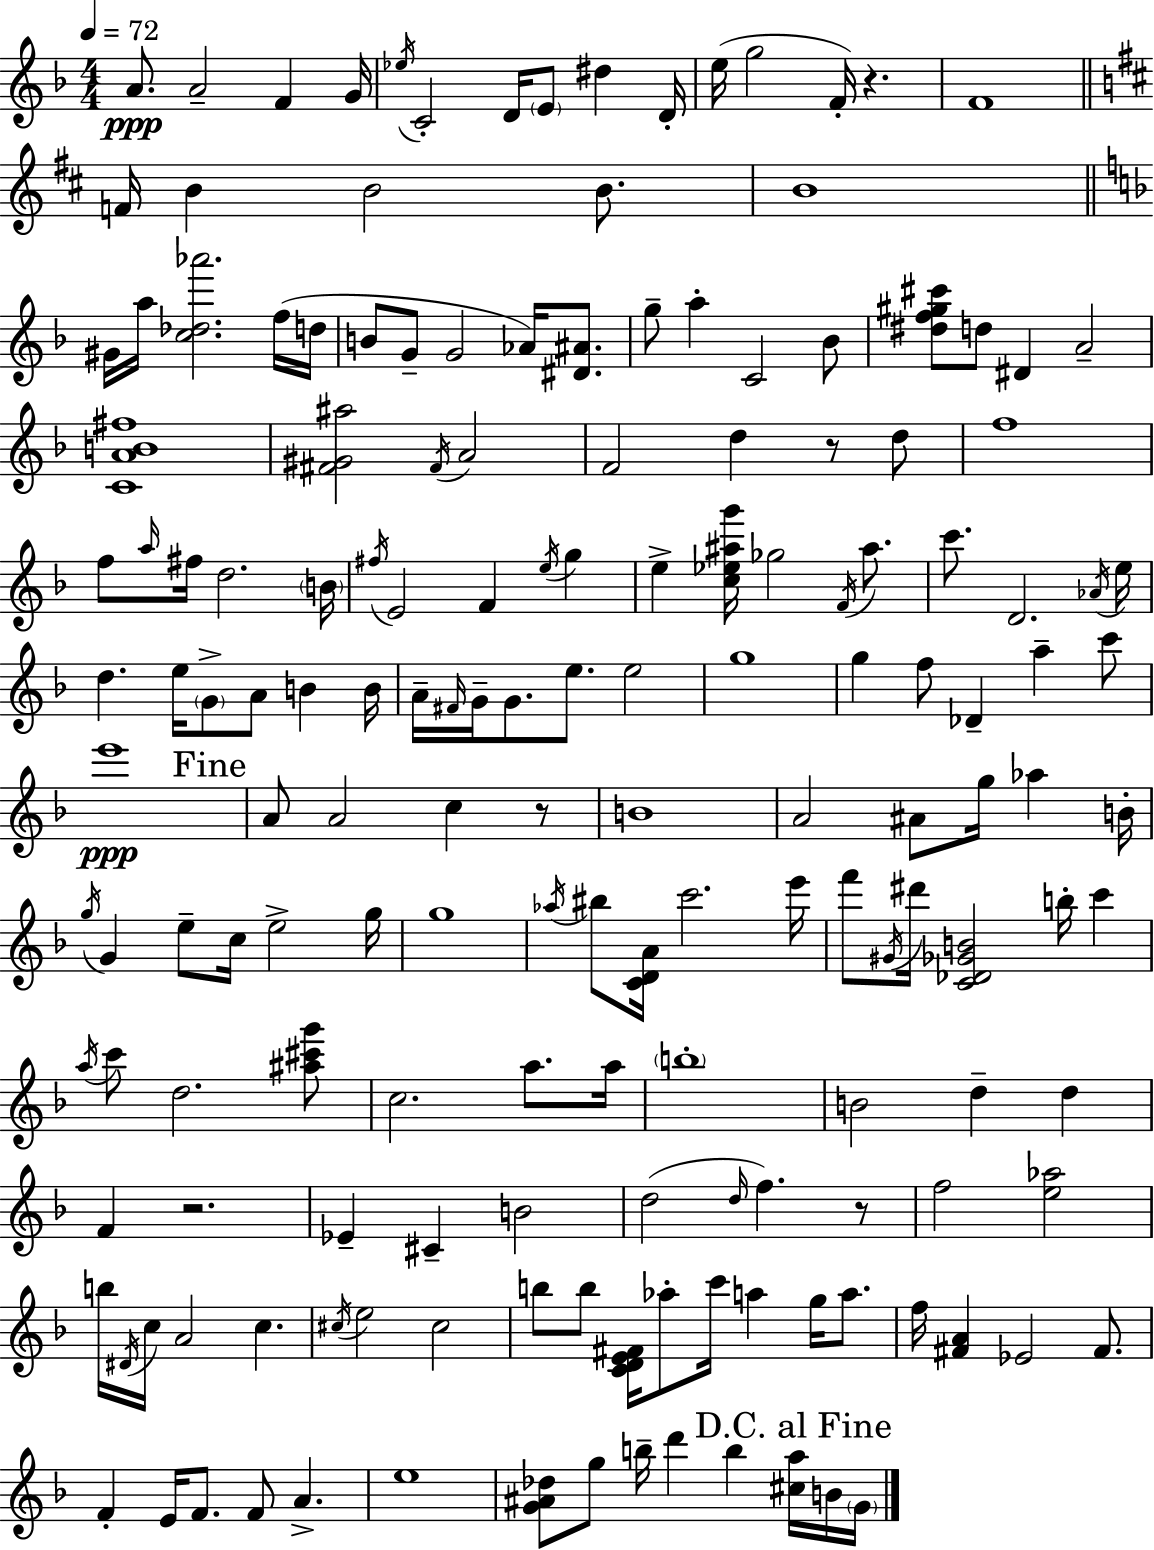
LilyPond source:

{
  \clef treble
  \numericTimeSignature
  \time 4/4
  \key d \minor
  \tempo 4 = 72
  a'8.\ppp a'2-- f'4 g'16 | \acciaccatura { ees''16 } c'2-. d'16 \parenthesize e'8 dis''4 d'16-. | e''16( g''2 f'16-.) r4. | f'1 | \break \bar "||" \break \key d \major f'16 b'4 b'2 b'8. | b'1 | \bar "||" \break \key f \major gis'16 a''16 <c'' des'' aes'''>2. f''16( d''16 | b'8 g'8-- g'2 aes'16) <dis' ais'>8. | g''8-- a''4-. c'2 bes'8 | <dis'' f'' gis'' cis'''>8 d''8 dis'4 a'2-- | \break <c' a' b' fis''>1 | <fis' gis' ais''>2 \acciaccatura { fis'16 } a'2 | f'2 d''4 r8 d''8 | f''1 | \break f''8 \grace { a''16 } fis''16 d''2. \parenthesize b'16 | \acciaccatura { fis''16 } e'2 f'4 \acciaccatura { e''16 } g''4 | e''4-> <c'' ees'' ais'' g'''>16 ges''2 \acciaccatura { f'16 } ais''8. | c'''8. d'2. \acciaccatura { aes'16 } e''16 | \break d''4. e''16 \parenthesize g'8-> a'8 b'4 b'16 | a'16-- \grace { fis'16 } g'16-- g'8. e''8. e''2 | g''1 | g''4 f''8 des'4-- a''4-- c'''8 | \break e'''1\ppp | \once \override Score.RehearsalMark.break-visibility = #begin-of-line-invisible \once \override Score.RehearsalMark.self-alignment-X = #RIGHT \mark "Fine" a'8 a'2 c''4 r8 | b'1 | a'2 ais'8 g''16 aes''4 b'16-. | \break \acciaccatura { g''16 } g'4 e''8-- c''16 e''2-> g''16 | g''1 | \acciaccatura { aes''16 } bis''8 <c' d' a'>16 c'''2. e'''16 | f'''8 \acciaccatura { gis'16 } dis'''16 <c' des' ges' b'>2 b''16-. c'''4 | \break \acciaccatura { a''16 } c'''8 d''2. <ais'' cis''' g'''>8 | c''2. a''8. a''16 | \parenthesize b''1-. | b'2 d''4-- d''4 | \break f'4 r2. | ees'4-- cis'4-- b'2 | d''2( \grace { d''16 } f''4.) r8 | f''2 <e'' aes''>2 | \break b''16 \acciaccatura { dis'16 } c''16 a'2 c''4. | \acciaccatura { cis''16 } e''2 cis''2 | b''8 b''8 <c' d' e' fis'>16 aes''8-. c'''16 a''4 g''16 a''8. | f''16 <fis' a'>4 ees'2 fis'8. | \break f'4-. e'16 f'8. f'8 a'4.-> | e''1 | <g' ais' des''>8 g''8 b''16-- d'''4 b''4 <cis'' a''>16 b'16 \parenthesize g'16 | \once \override Score.RehearsalMark.break-visibility = #begin-of-line-invisible \once \override Score.RehearsalMark.self-alignment-X = #RIGHT \mark "D.C. al Fine" \bar "|."
}